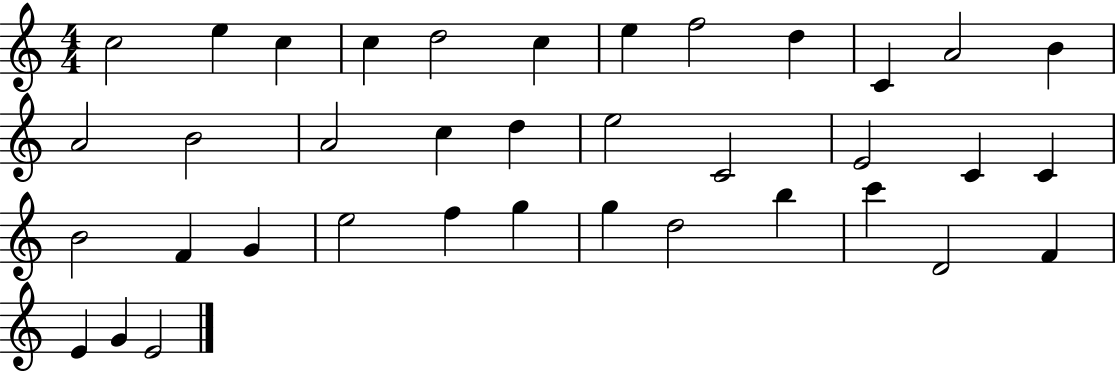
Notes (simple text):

C5/h E5/q C5/q C5/q D5/h C5/q E5/q F5/h D5/q C4/q A4/h B4/q A4/h B4/h A4/h C5/q D5/q E5/h C4/h E4/h C4/q C4/q B4/h F4/q G4/q E5/h F5/q G5/q G5/q D5/h B5/q C6/q D4/h F4/q E4/q G4/q E4/h